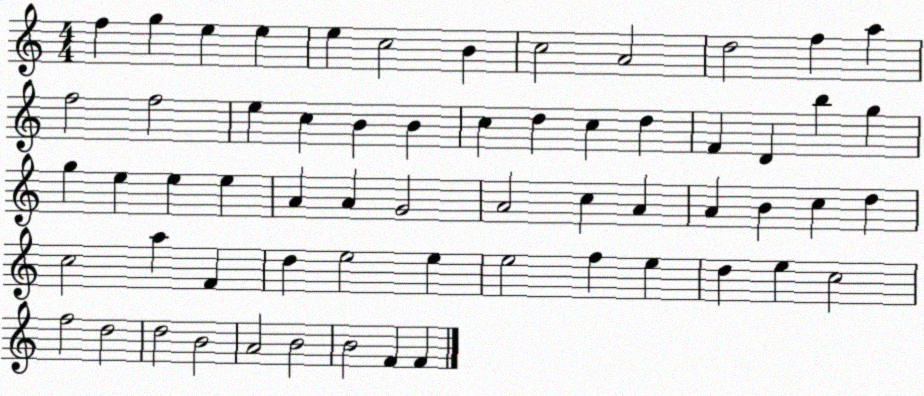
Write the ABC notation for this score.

X:1
T:
M:4/4
L:1/8
K:C
f2 g2 e2 e2 | e2 c4 B2 | c4 A4 | d4 f2 a2 |
f4 f4 | e2 c2 B2 B2 | c2 d2 c2 d2 | F2 D2 b2 g2 |
g2 e2 e2 e2 | A2 A2 G4 | A4 c2 A2 | A2 B2 c2 d2 |
c4 a2 F2 | d2 e4 e2 | e4 f2 e2 | d2 e2 c4 |
f4 d4 | d4 B4 | A4 B4 | B4 F2 F2 |]